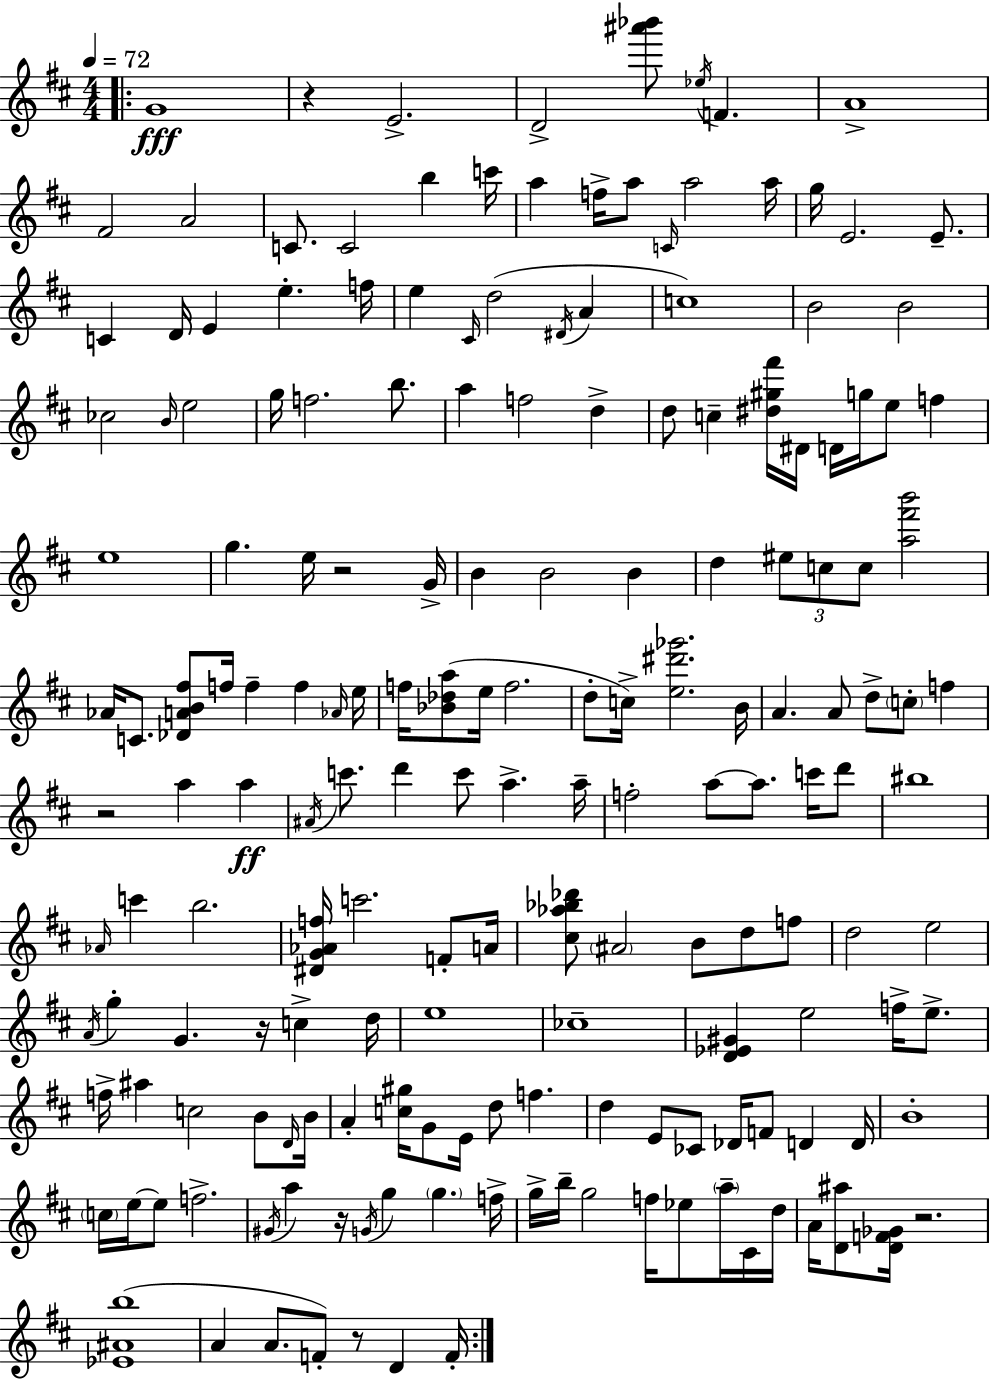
G4/w R/q E4/h. D4/h [A#6,Bb6]/e {Eb5/s} F4/q. A4/w F#4/h A4/h C4/e. C4/h B5/q C6/s A5/q F5/s A5/e {C4/s} A5/h A5/s G5/s E4/h. E4/e. C4/q D4/s E4/q E5/q. F5/s E5/q {C#4/s} D5/h {D#4/s} A4/q C5/w B4/h B4/h Cb5/h {B4/s} E5/h G5/s F5/h. B5/e. A5/q F5/h D5/q D5/e C5/q [D#5,G#5,F#6]/s D#4/s D4/s G5/s E5/e F5/q E5/w G5/q. E5/s R/h G4/s B4/q B4/h B4/q D5/q 3(E#5/e C5/e C5/e) [A5,F#6,B6]/h Ab4/s C4/e. [Db4,A4,B4,F#5]/e F5/s F5/q F5/q {Ab4/s} E5/s F5/s [Bb4,Db5,A5]/e E5/s F5/h. D5/e C5/s [E5,D#6,Gb6]/h. B4/s A4/q. A4/e D5/e C5/e F5/q R/h A5/q A5/q {A#4/s} C6/e. D6/q C6/e A5/q. A5/s F5/h A5/e A5/e. C6/s D6/e B#5/w {Ab4/s} C6/q B5/h. [D#4,G4,Ab4,F5]/s C6/h. F4/e A4/s [C#5,Ab5,Bb5,Db6]/e A#4/h B4/e D5/e F5/e D5/h E5/h {A4/s} G5/q G4/q. R/s C5/q D5/s E5/w Cb5/w [D4,Eb4,G#4]/q E5/h F5/s E5/e. F5/s A#5/q C5/h B4/e {D4/s} B4/s A4/q [C5,G#5]/s G4/e E4/s D5/e F5/q. D5/q E4/e Cb4/e Db4/s F4/e D4/q D4/s B4/w C5/s E5/s E5/e F5/h. {G#4/s} A5/q R/s {G4/s} G5/q G5/q. F5/s G5/s B5/s G5/h F5/s Eb5/e A5/s C#4/s D5/s A4/s [D4,A#5]/e [D4,F4,Gb4]/s R/h. [Eb4,A#4,B5]/w A4/q A4/e. F4/e R/e D4/q F4/s